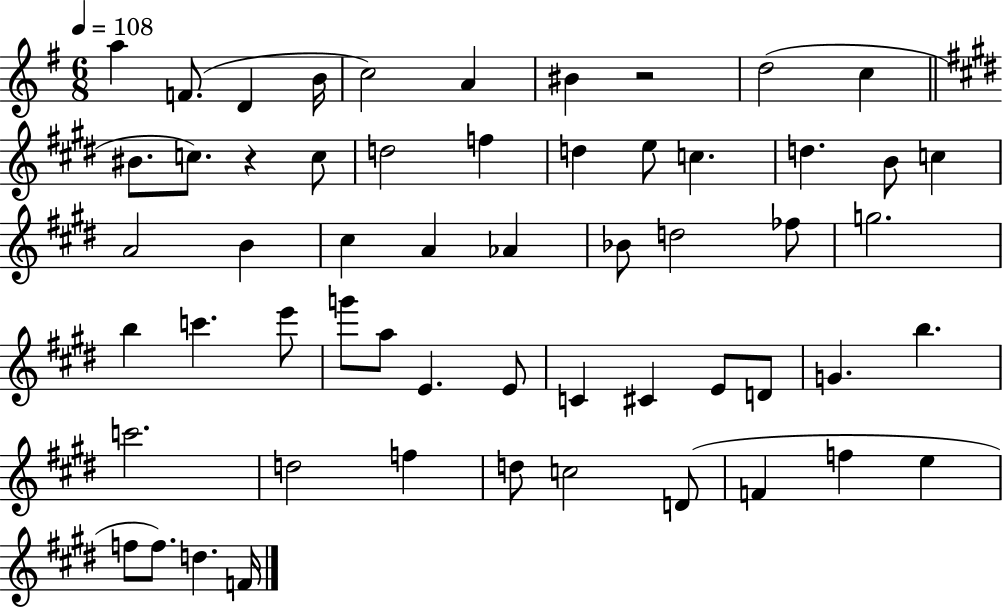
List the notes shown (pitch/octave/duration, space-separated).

A5/q F4/e. D4/q B4/s C5/h A4/q B#4/q R/h D5/h C5/q B#4/e. C5/e. R/q C5/e D5/h F5/q D5/q E5/e C5/q. D5/q. B4/e C5/q A4/h B4/q C#5/q A4/q Ab4/q Bb4/e D5/h Fb5/e G5/h. B5/q C6/q. E6/e G6/e A5/e E4/q. E4/e C4/q C#4/q E4/e D4/e G4/q. B5/q. C6/h. D5/h F5/q D5/e C5/h D4/e F4/q F5/q E5/q F5/e F5/e. D5/q. F4/s